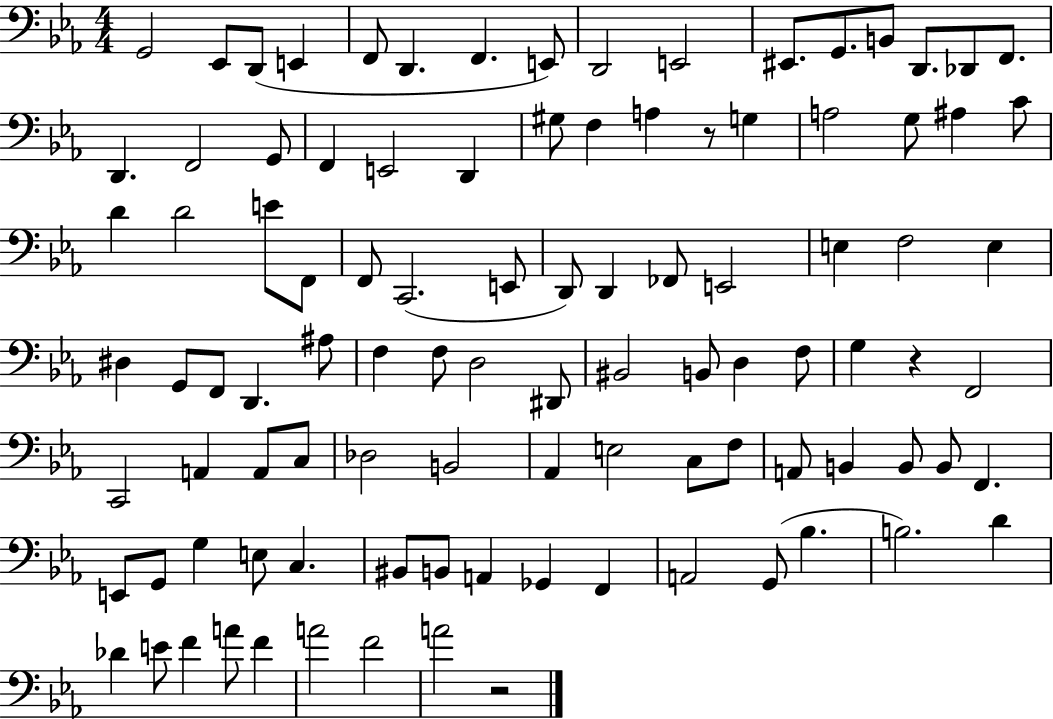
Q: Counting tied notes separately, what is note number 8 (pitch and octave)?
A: E2